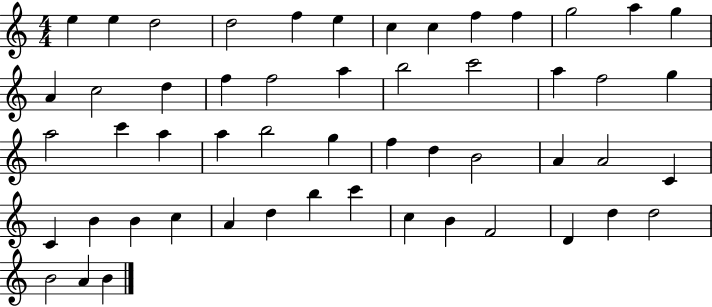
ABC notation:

X:1
T:
M:4/4
L:1/8
K:C
e2 e2 d4 | d4 f2 e2 | c2 c2 f2 f2 | g4 a2 g2 |
A2 c4 d2 | f2 f4 a2 | b4 c'4 | a2 f4 g2 |
a4 c'2 a2 | a2 b4 g2 | f2 d2 B4 | A2 A4 C2 |
C2 B2 B2 c2 | A2 d2 b2 c'2 | c2 B2 F4 | D2 d2 d4 |
B4 A2 B2 |]